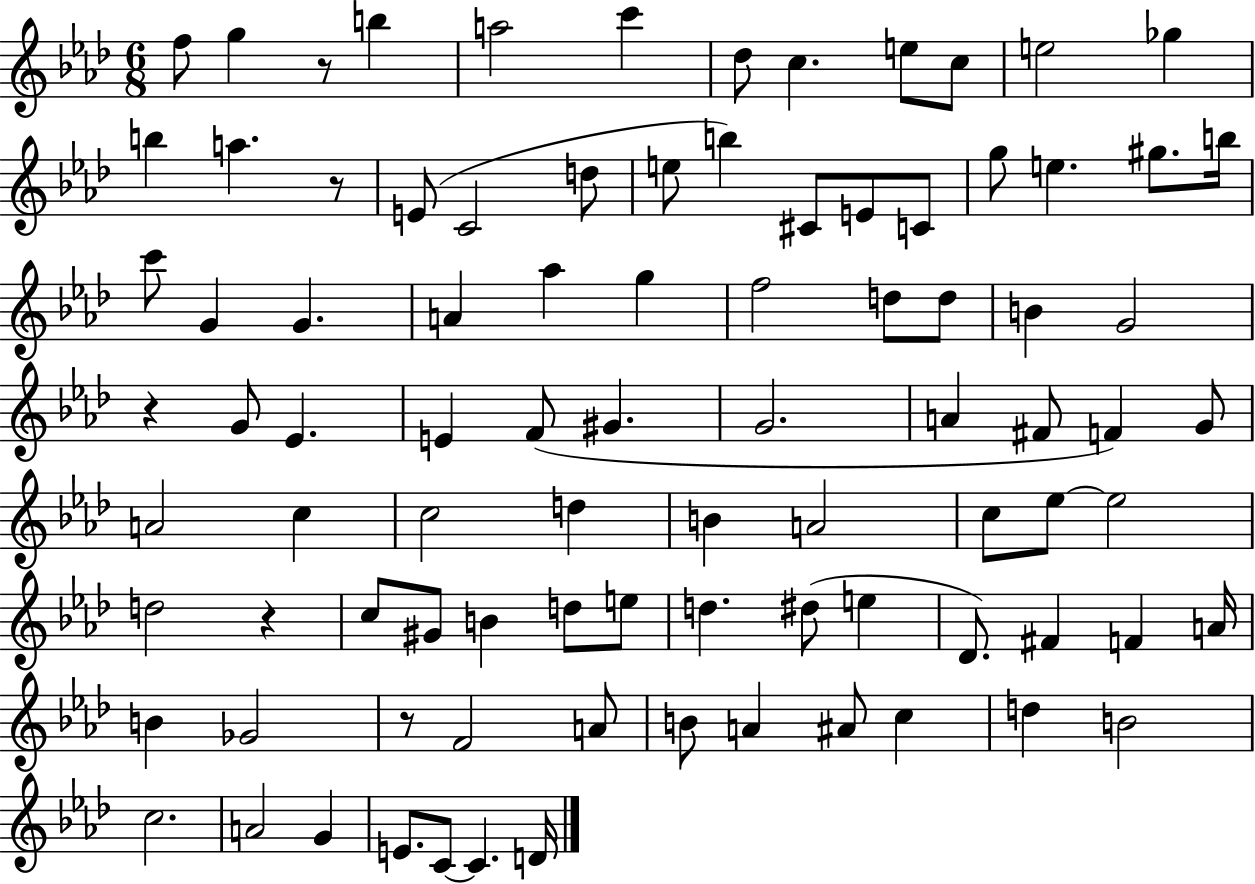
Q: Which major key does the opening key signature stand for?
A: Ab major